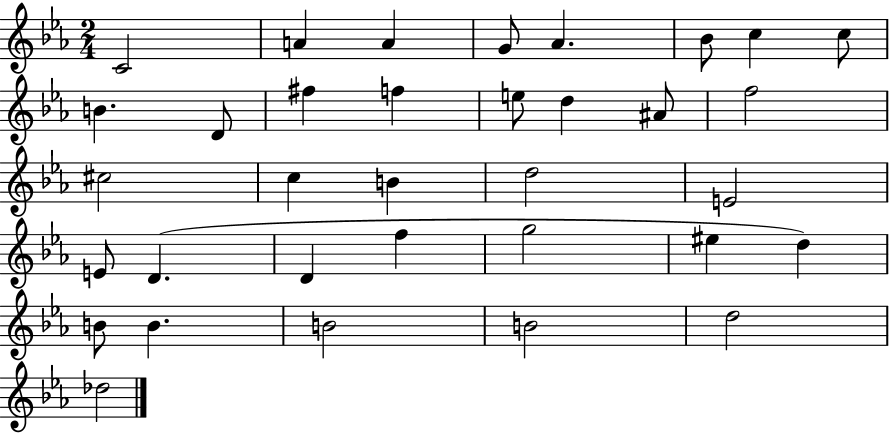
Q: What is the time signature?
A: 2/4